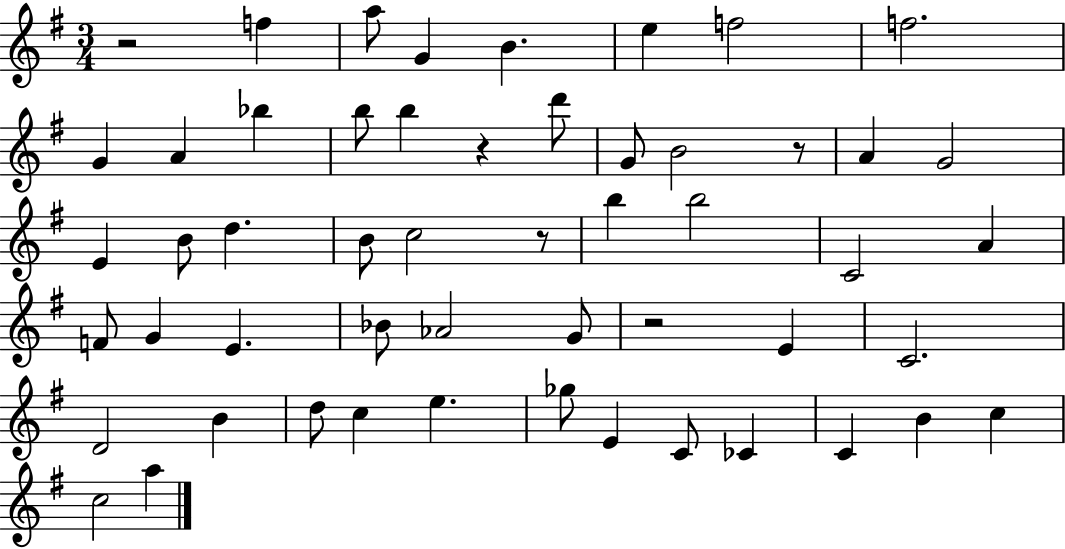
{
  \clef treble
  \numericTimeSignature
  \time 3/4
  \key g \major
  r2 f''4 | a''8 g'4 b'4. | e''4 f''2 | f''2. | \break g'4 a'4 bes''4 | b''8 b''4 r4 d'''8 | g'8 b'2 r8 | a'4 g'2 | \break e'4 b'8 d''4. | b'8 c''2 r8 | b''4 b''2 | c'2 a'4 | \break f'8 g'4 e'4. | bes'8 aes'2 g'8 | r2 e'4 | c'2. | \break d'2 b'4 | d''8 c''4 e''4. | ges''8 e'4 c'8 ces'4 | c'4 b'4 c''4 | \break c''2 a''4 | \bar "|."
}